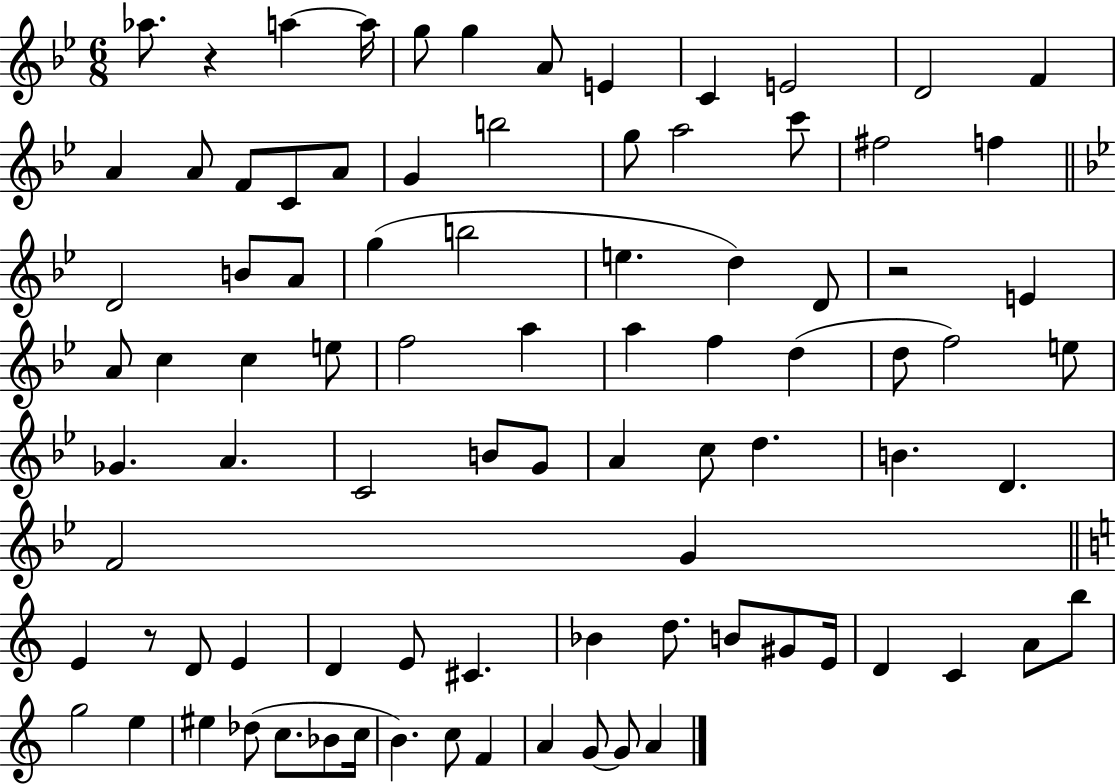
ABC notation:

X:1
T:
M:6/8
L:1/8
K:Bb
_a3/2 z2 =a2- =a/2 | g g2 A =E2 | C2 =E4 | D4 F2 |
A2 A F C A | G2 =b4 | g a4 c' | ^f4 =f2 ||
K:Bb
D4 =B A | (g2 =b4 | =e3 d2) D | z4 =E2 |
A c2 c2 =e | f4 a2 | a2 f2 (d2 | d f4) =e |
_G3 A3 | C4 =B G | A2 c d3 | =B3 D3 |
F4 G2 ||
K:C
E2 z D E2 | D2 E ^C3 | _B2 d3/2 =B ^G E/2 | D2 C2 A b |
g4 e2 | ^e2 (_d c3/2 _B c/2 | B3) c F2 | A2 G- G A2 |]